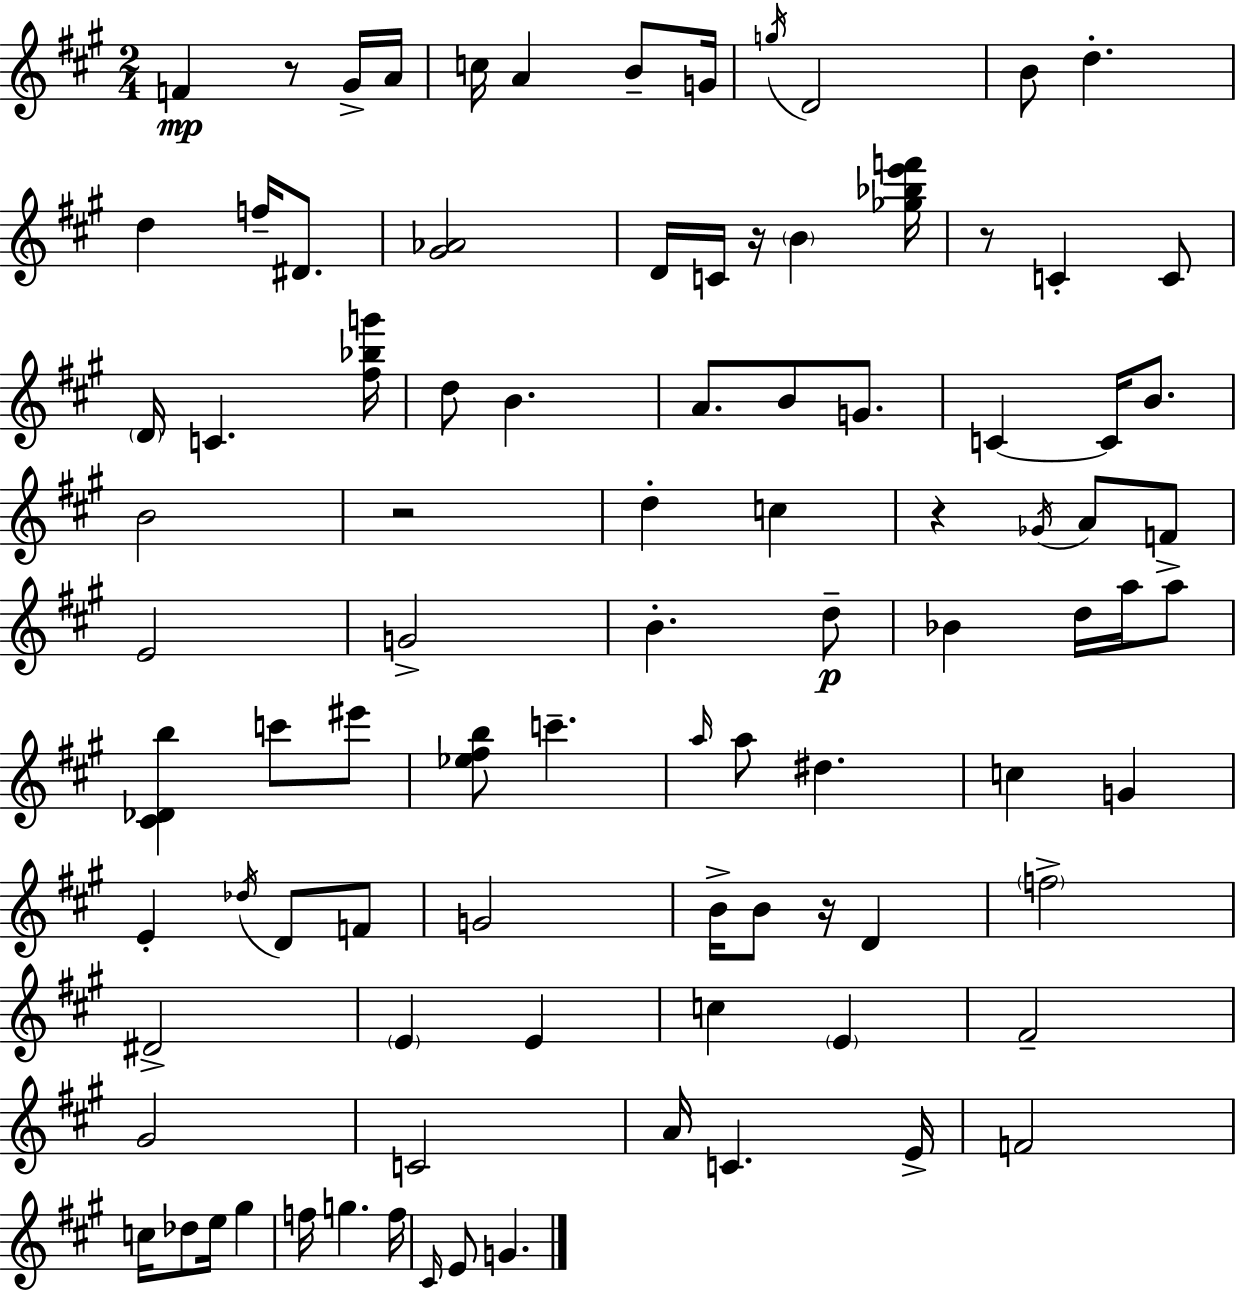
F4/q R/e G#4/s A4/s C5/s A4/q B4/e G4/s {G5/s} D4/h B4/e D5/q. D5/q F5/s D#4/e. [G#4,Ab4]/h D4/s C4/s R/s B4/q [Gb5,Bb5,E6,F6]/s R/e C4/q C4/e D4/s C4/q. [F#5,Bb5,G6]/s D5/e B4/q. A4/e. B4/e G4/e. C4/q C4/s B4/e. B4/h R/h D5/q C5/q R/q {Gb4/s} A4/e F4/e E4/h G4/h B4/q. D5/e Bb4/q D5/s A5/s A5/e [C#4,Db4,B5]/q C6/e E#6/e [Eb5,F#5,B5]/e C6/q. {A5/s} A5/e D#5/q. C5/q G4/q E4/q {Db5/s} D4/e F4/e G4/h B4/s B4/e R/s D4/q F5/h D#4/h E4/q E4/q C5/q E4/q F#4/h G#4/h C4/h A4/s C4/q. E4/s F4/h C5/s Db5/e E5/s G#5/q F5/s G5/q. F5/s {C#4/s} E4/e G4/q.